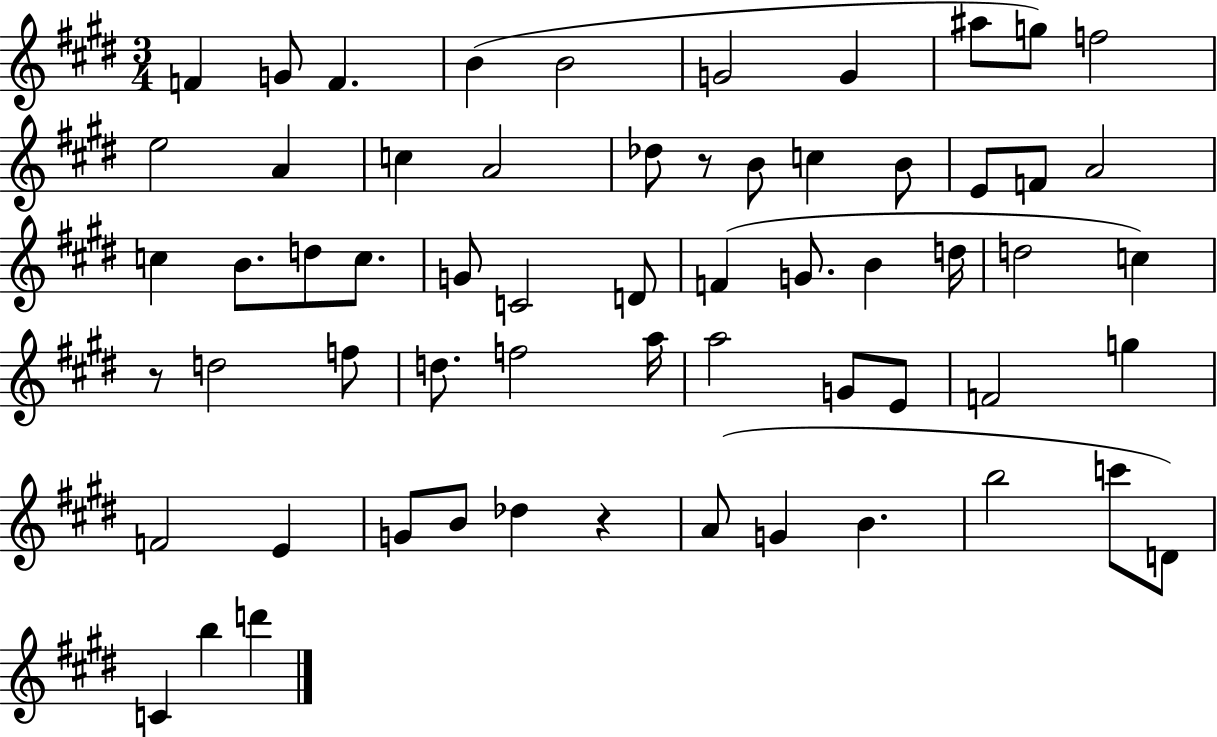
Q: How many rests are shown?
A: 3